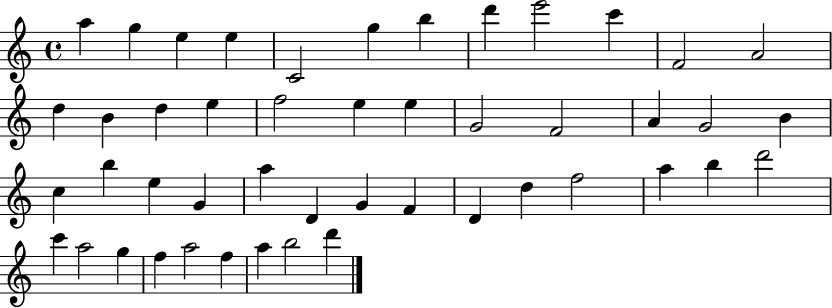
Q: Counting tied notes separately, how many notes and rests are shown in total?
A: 47